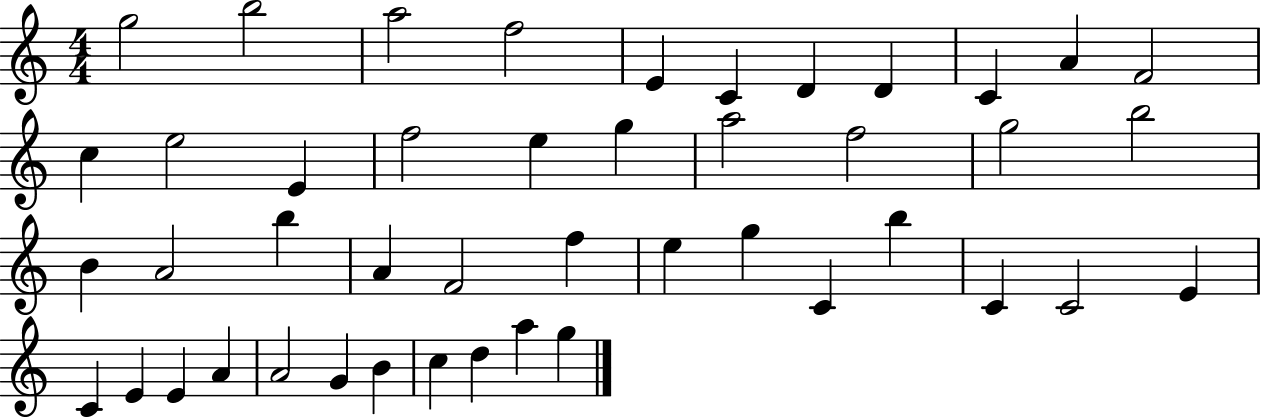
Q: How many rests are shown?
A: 0